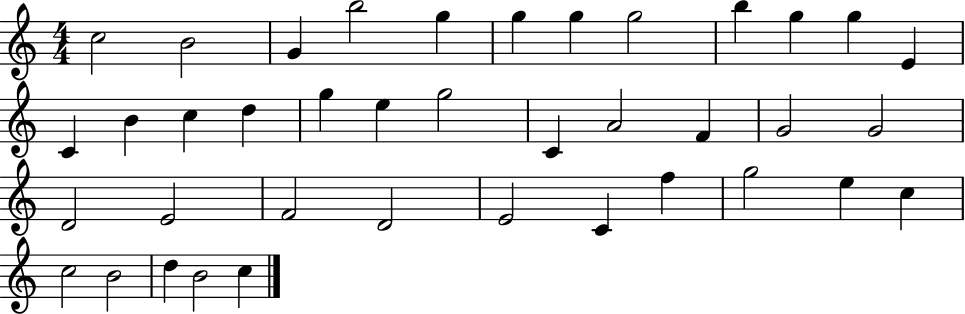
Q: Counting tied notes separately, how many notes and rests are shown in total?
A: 39